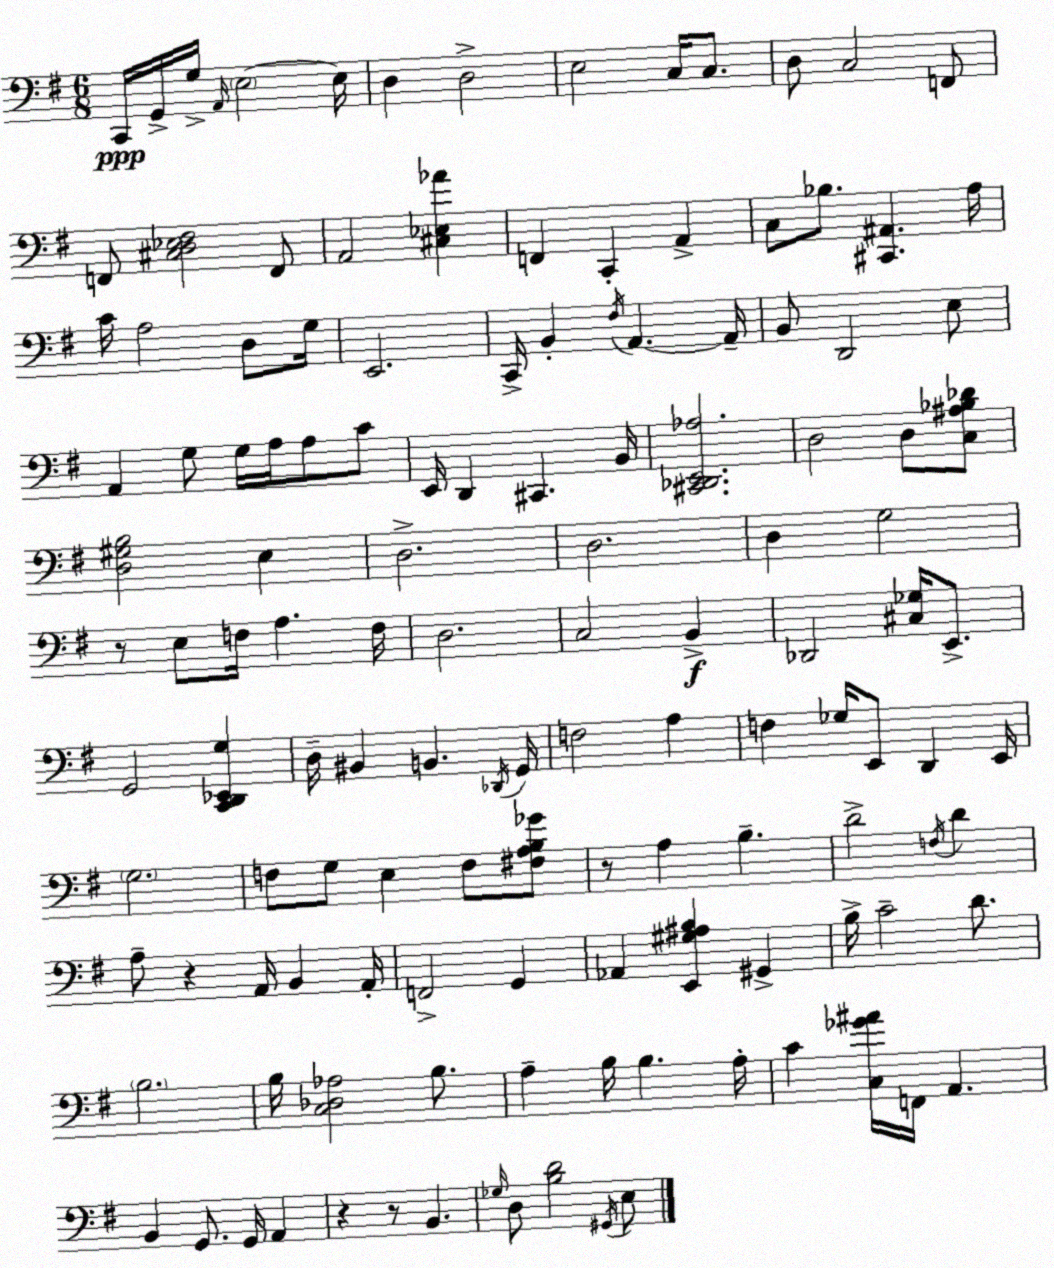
X:1
T:
M:6/8
L:1/8
K:Em clef=bass
!ppp!C,,/2 !accent!G,,/2 !accent!G,/2 {A,,/2} E,4- E,/2 | D,2 !accent!D,4 | E,4 C,/2 C,3/2 | D, C,4 =F,, |
=F,, [^C,D,_E,^F,]4 =F,, | A,,4 [^C,_E,_A]2 | =F,,2 .C,,2 !accent!A,,2 | C, _B,3/2 [^C,,^A,,]3 =A,/2 |
C/2 A,4 D, G,/2 | E,,6 | !accent!C,,/2 .B,,2 {/F,/2} A,,3- !tenuto!A,,/2 | B,, D,,4 E, |
A,,2 G, G,/2 A,/2 A, C | E,,/2 D,,2 ^C,,3 B,,/2 | [^C,,_D,,E,,_A,]6 | D,4 D, [C,^A,_B,_D] |
[D,^G,B,]4 E,2 | !accent!D,6 | D,6 | D,2 G,4 |
z E, =F,/2 A,3 =F,/2 | D,6 | C,4 !f!!accent!B,,2 | _D,,4 [^C,_G,]/2 !accent!E,,3/2 |
G,,4 [C,,D,,_E,,G,]2 | !tenuto!D,/2 ^B,,2 =B,,3 {/_D,,/2} G,,/2 | =F,4 A,2 | =F,2 _G,/2 E,, D,,2 E,,/2 |
G,6 | =F, G, E,2 =F, [^F,A,B,_G] | z A,2 !tenuto!B,3 | !accent!D4 {/=F,/2} D2 |
!tenuto!A, z2 A,,/2 B,,2 .A,,/2 | !accent!=F,,4 G,,2 | _A,,2 [E,,^G,^A,B,]2 !accent!^G,,2 | !accent!B,/2 !tenuto!C4 D3/2 |
B,6 | B,/2 [C,_D,_A,]4 B,3/2 | !tenuto!A,2 B,/2 B,3 .A,/2 | C2 [C,_G^A]/2 =F,,/2 =A,,3 |
B,,2 G,,3/2 G,,/2 A,,2 | z2 z B,,3 | {_G,/2} D, [B,D]4 {/^G,,/2} E, |]